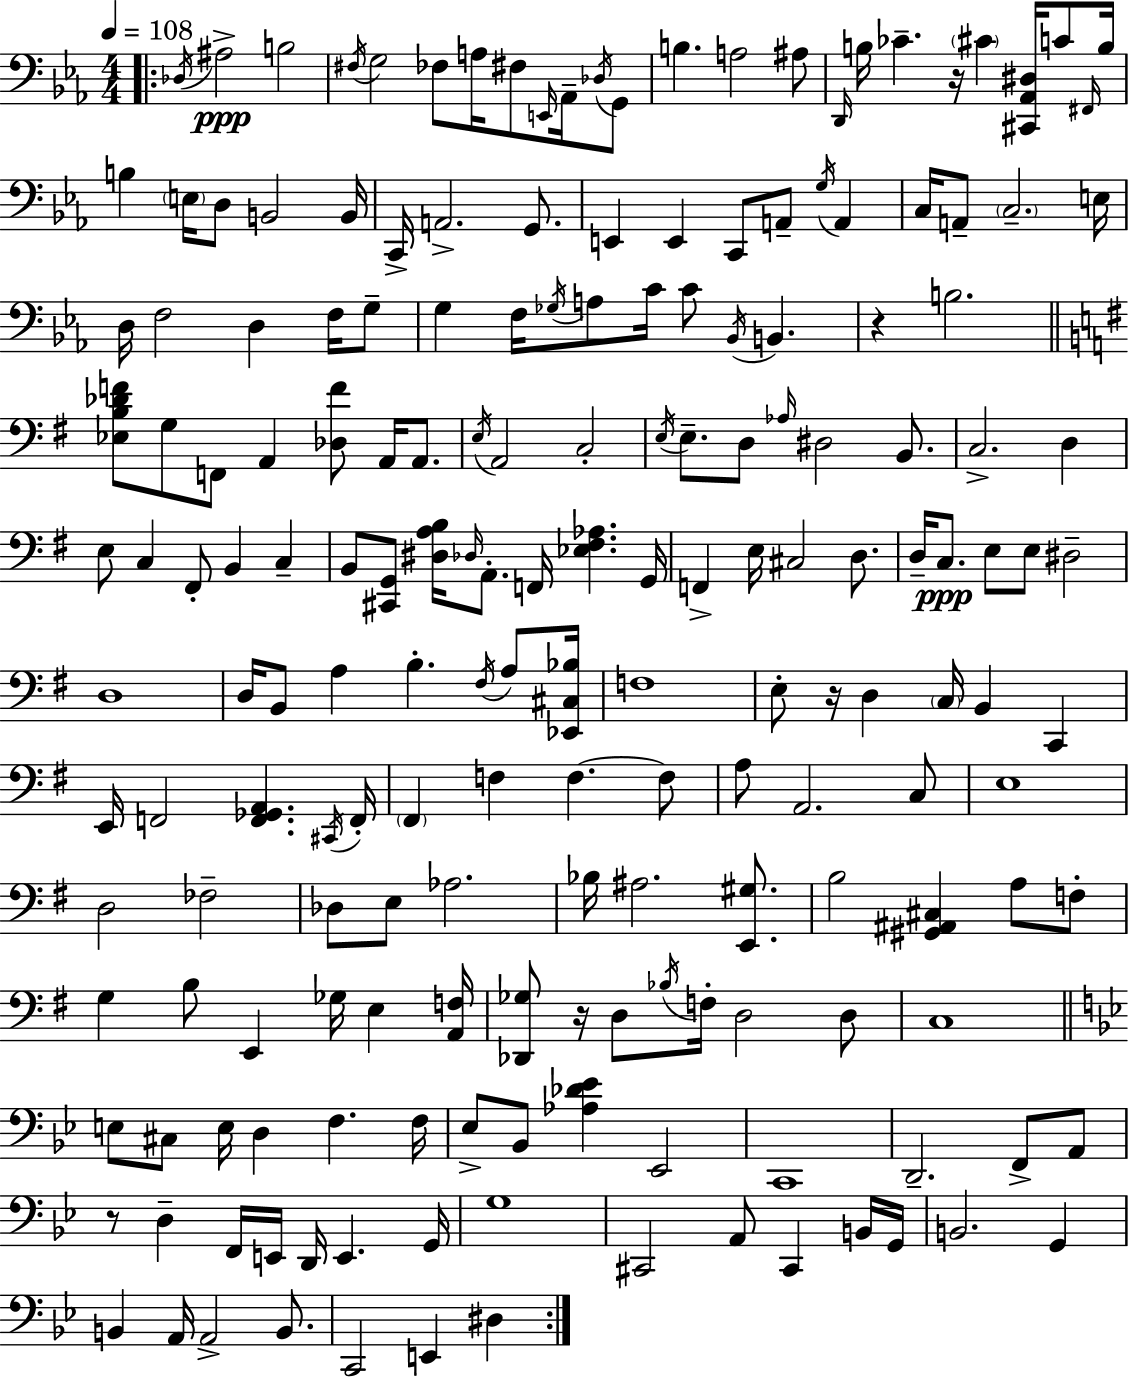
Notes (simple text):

{Db3/s} A#3/h B3/h {F#3/s} G3/h Fb3/e A3/s F#3/e {E2/s} Ab2/s {Db3/s} G2/e B3/q. A3/h A#3/e {D2/s} B3/s Cb4/q. R/s C#4/q [C#2,Ab2,D#3]/s C4/e {F#2/s} B3/s B3/q E3/s D3/e B2/h B2/s C2/s A2/h. G2/e. E2/q E2/q C2/e A2/e {G3/s} A2/q C3/s A2/e C3/h. E3/s D3/s F3/h D3/q F3/s G3/e G3/q F3/s {Gb3/s} A3/e C4/s C4/e {Bb2/s} B2/q. R/q B3/h. [Eb3,B3,Db4,F4]/e G3/e F2/e A2/q [Db3,F4]/e A2/s A2/e. {E3/s} A2/h C3/h {E3/s} E3/e. D3/e {Ab3/s} D#3/h B2/e. C3/h. D3/q E3/e C3/q F#2/e B2/q C3/q B2/e [C#2,G2]/e [D#3,A3,B3]/s {Db3/s} A2/e. F2/s [Eb3,F#3,Ab3]/q. G2/s F2/q E3/s C#3/h D3/e. D3/s C3/e. E3/e E3/e D#3/h D3/w D3/s B2/e A3/q B3/q. {F#3/s} A3/e [Eb2,C#3,Bb3]/s F3/w E3/e R/s D3/q C3/s B2/q C2/q E2/s F2/h [F2,Gb2,A2]/q. {C#2/s} F2/s F#2/q F3/q F3/q. F3/e A3/e A2/h. C3/e E3/w D3/h Fb3/h Db3/e E3/e Ab3/h. Bb3/s A#3/h. [E2,G#3]/e. B3/h [G#2,A#2,C#3]/q A3/e F3/e G3/q B3/e E2/q Gb3/s E3/q [A2,F3]/s [Db2,Gb3]/e R/s D3/e {Bb3/s} F3/s D3/h D3/e C3/w E3/e C#3/e E3/s D3/q F3/q. F3/s Eb3/e Bb2/e [Ab3,Db4,Eb4]/q Eb2/h C2/w D2/h. F2/e A2/e R/e D3/q F2/s E2/s D2/s E2/q. G2/s G3/w C#2/h A2/e C#2/q B2/s G2/s B2/h. G2/q B2/q A2/s A2/h B2/e. C2/h E2/q D#3/q